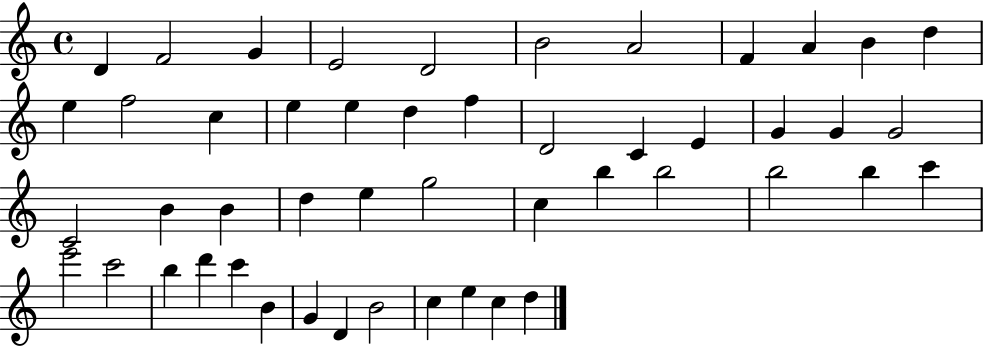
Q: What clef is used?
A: treble